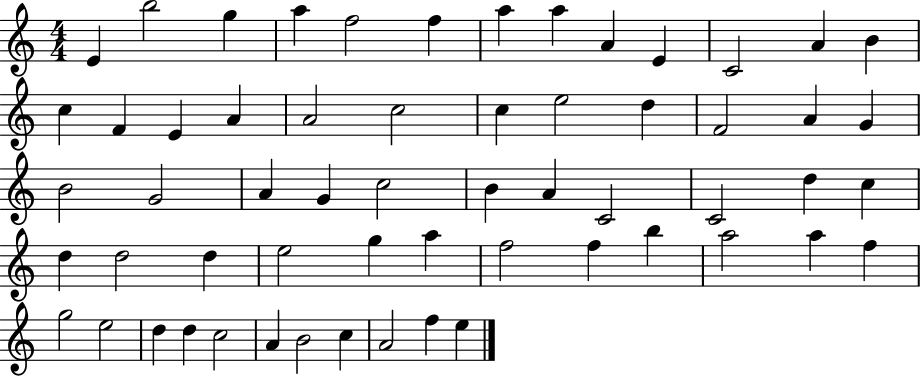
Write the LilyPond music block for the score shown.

{
  \clef treble
  \numericTimeSignature
  \time 4/4
  \key c \major
  e'4 b''2 g''4 | a''4 f''2 f''4 | a''4 a''4 a'4 e'4 | c'2 a'4 b'4 | \break c''4 f'4 e'4 a'4 | a'2 c''2 | c''4 e''2 d''4 | f'2 a'4 g'4 | \break b'2 g'2 | a'4 g'4 c''2 | b'4 a'4 c'2 | c'2 d''4 c''4 | \break d''4 d''2 d''4 | e''2 g''4 a''4 | f''2 f''4 b''4 | a''2 a''4 f''4 | \break g''2 e''2 | d''4 d''4 c''2 | a'4 b'2 c''4 | a'2 f''4 e''4 | \break \bar "|."
}